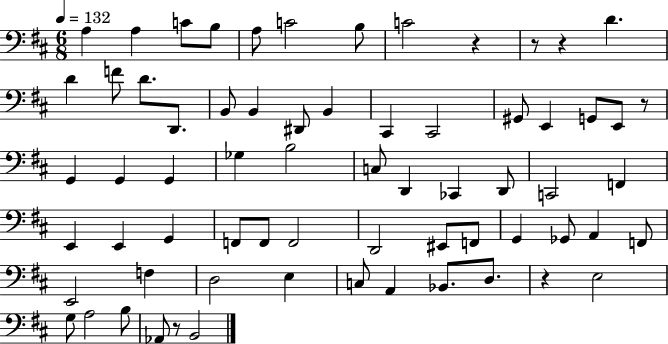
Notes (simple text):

A3/q A3/q C4/e B3/e A3/e C4/h B3/e C4/h R/q R/e R/q D4/q. D4/q F4/e D4/e. D2/e. B2/e B2/q D#2/e B2/q C#2/q C#2/h G#2/e E2/q G2/e E2/e R/e G2/q G2/q G2/q Gb3/q B3/h C3/e D2/q Cb2/q D2/e C2/h F2/q E2/q E2/q G2/q F2/e F2/e F2/h D2/h E#2/e F2/e G2/q Gb2/e A2/q F2/e E2/h F3/q D3/h E3/q C3/e A2/q Bb2/e. D3/e. R/q E3/h G3/e A3/h B3/e Ab2/e R/e B2/h